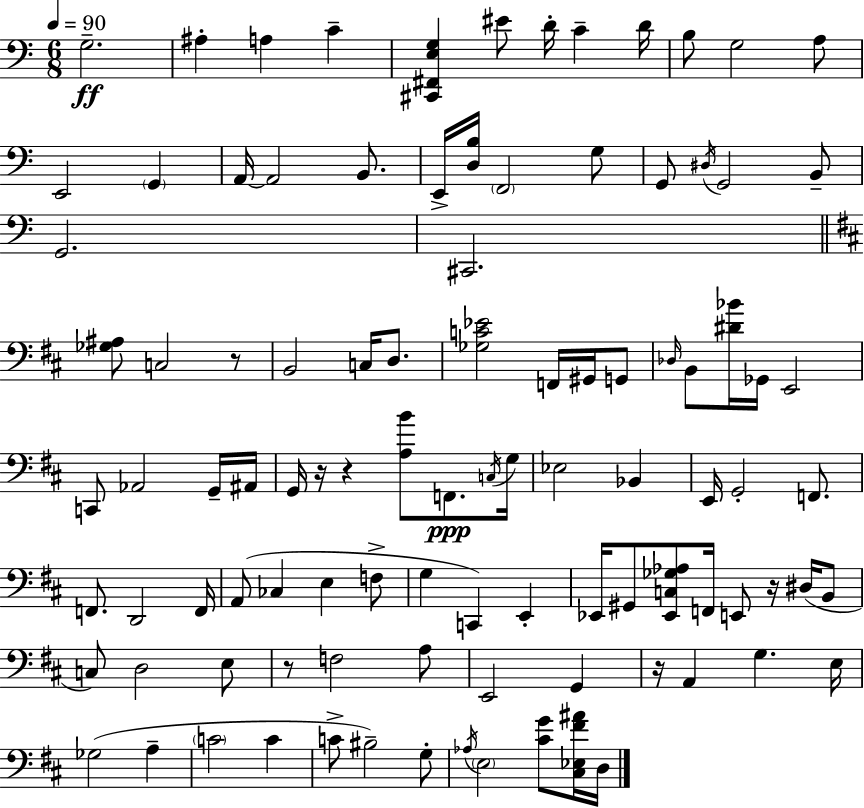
X:1
T:
M:6/8
L:1/8
Q:1/4=90
K:C clef=bass
!ff!!tenuto!G,6 | .^A,2 =A,2 !tenuto!C2 | [^C,,^F,,E,G,]2 ^E .D/2 !tenuto!=C2 D/2 | B, G,4 A, |
E,,4 G,,2 | A,,/2- A,,4 B,,3/2 | !accent!E,,/2 [D,B,]/2 F,,4 G, | G,, {/^D,/2} G,,4 !tenuto!B,, |
G,,6 | ^C,,6 ||
K:D clef=bass
[_G,^A,] =C,4 z | B,,4 =C,/2 D,3/2 | [_G,=C_E]4 =F,,/2 ^G,,/2 =G,, | {_D,/2} B,, [^D_B]/2 _G,,/2 E,,4 |
=C,, _A,,4 !tenuto!G,,/2 ^A,,/2 | G,,/2 z/2 z2 [A,B] !ppp!=F,,3/2 {/=C,/2} G,/2 | _E,4 _B,,2 | E,,/2 .G,,4 =F,,3/2 |
=F,,3/2 D,,4 =F,,/2 | (A,, _C,2 E,2 !accent!=F, | G,2 =C,,2) .E,,2 | _E,,/2 ^G,, [_E,,=C,_G,_A,] =F,,/2 =E,, z/2 (^D,/2 B,, |
=C,) D,4 E, | z =F,4 A, | E,,4 G,,2 | z/2 A,,2 G,3 E,/2 |
(_G,4 !tenuto!A,2 | =C4 =C2 | !accent!=C !tenuto!^B,4) .G, | {/_A,/2} E,4 [CG] [C,_E,F^A]/2 D,/2 |]